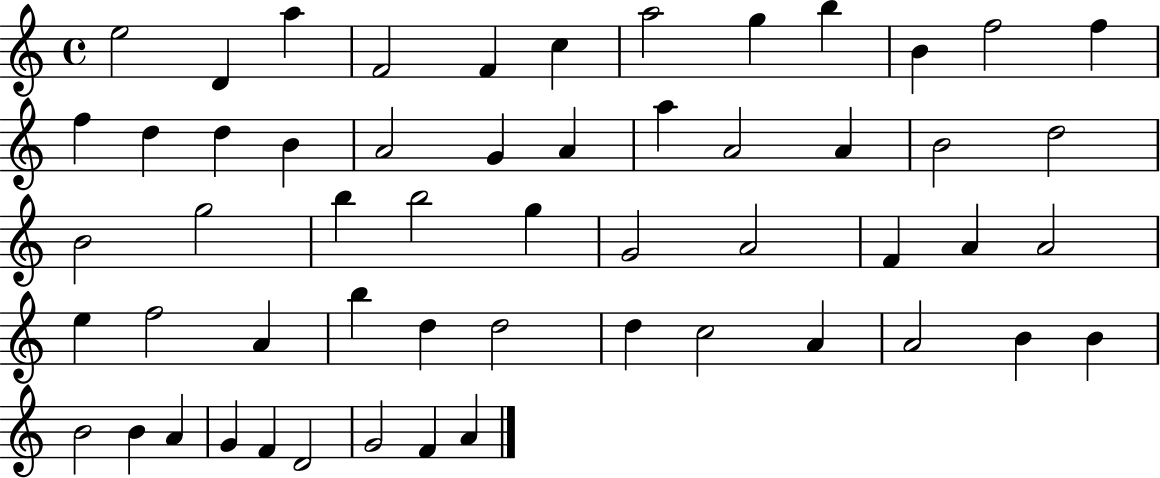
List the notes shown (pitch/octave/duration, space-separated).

E5/h D4/q A5/q F4/h F4/q C5/q A5/h G5/q B5/q B4/q F5/h F5/q F5/q D5/q D5/q B4/q A4/h G4/q A4/q A5/q A4/h A4/q B4/h D5/h B4/h G5/h B5/q B5/h G5/q G4/h A4/h F4/q A4/q A4/h E5/q F5/h A4/q B5/q D5/q D5/h D5/q C5/h A4/q A4/h B4/q B4/q B4/h B4/q A4/q G4/q F4/q D4/h G4/h F4/q A4/q